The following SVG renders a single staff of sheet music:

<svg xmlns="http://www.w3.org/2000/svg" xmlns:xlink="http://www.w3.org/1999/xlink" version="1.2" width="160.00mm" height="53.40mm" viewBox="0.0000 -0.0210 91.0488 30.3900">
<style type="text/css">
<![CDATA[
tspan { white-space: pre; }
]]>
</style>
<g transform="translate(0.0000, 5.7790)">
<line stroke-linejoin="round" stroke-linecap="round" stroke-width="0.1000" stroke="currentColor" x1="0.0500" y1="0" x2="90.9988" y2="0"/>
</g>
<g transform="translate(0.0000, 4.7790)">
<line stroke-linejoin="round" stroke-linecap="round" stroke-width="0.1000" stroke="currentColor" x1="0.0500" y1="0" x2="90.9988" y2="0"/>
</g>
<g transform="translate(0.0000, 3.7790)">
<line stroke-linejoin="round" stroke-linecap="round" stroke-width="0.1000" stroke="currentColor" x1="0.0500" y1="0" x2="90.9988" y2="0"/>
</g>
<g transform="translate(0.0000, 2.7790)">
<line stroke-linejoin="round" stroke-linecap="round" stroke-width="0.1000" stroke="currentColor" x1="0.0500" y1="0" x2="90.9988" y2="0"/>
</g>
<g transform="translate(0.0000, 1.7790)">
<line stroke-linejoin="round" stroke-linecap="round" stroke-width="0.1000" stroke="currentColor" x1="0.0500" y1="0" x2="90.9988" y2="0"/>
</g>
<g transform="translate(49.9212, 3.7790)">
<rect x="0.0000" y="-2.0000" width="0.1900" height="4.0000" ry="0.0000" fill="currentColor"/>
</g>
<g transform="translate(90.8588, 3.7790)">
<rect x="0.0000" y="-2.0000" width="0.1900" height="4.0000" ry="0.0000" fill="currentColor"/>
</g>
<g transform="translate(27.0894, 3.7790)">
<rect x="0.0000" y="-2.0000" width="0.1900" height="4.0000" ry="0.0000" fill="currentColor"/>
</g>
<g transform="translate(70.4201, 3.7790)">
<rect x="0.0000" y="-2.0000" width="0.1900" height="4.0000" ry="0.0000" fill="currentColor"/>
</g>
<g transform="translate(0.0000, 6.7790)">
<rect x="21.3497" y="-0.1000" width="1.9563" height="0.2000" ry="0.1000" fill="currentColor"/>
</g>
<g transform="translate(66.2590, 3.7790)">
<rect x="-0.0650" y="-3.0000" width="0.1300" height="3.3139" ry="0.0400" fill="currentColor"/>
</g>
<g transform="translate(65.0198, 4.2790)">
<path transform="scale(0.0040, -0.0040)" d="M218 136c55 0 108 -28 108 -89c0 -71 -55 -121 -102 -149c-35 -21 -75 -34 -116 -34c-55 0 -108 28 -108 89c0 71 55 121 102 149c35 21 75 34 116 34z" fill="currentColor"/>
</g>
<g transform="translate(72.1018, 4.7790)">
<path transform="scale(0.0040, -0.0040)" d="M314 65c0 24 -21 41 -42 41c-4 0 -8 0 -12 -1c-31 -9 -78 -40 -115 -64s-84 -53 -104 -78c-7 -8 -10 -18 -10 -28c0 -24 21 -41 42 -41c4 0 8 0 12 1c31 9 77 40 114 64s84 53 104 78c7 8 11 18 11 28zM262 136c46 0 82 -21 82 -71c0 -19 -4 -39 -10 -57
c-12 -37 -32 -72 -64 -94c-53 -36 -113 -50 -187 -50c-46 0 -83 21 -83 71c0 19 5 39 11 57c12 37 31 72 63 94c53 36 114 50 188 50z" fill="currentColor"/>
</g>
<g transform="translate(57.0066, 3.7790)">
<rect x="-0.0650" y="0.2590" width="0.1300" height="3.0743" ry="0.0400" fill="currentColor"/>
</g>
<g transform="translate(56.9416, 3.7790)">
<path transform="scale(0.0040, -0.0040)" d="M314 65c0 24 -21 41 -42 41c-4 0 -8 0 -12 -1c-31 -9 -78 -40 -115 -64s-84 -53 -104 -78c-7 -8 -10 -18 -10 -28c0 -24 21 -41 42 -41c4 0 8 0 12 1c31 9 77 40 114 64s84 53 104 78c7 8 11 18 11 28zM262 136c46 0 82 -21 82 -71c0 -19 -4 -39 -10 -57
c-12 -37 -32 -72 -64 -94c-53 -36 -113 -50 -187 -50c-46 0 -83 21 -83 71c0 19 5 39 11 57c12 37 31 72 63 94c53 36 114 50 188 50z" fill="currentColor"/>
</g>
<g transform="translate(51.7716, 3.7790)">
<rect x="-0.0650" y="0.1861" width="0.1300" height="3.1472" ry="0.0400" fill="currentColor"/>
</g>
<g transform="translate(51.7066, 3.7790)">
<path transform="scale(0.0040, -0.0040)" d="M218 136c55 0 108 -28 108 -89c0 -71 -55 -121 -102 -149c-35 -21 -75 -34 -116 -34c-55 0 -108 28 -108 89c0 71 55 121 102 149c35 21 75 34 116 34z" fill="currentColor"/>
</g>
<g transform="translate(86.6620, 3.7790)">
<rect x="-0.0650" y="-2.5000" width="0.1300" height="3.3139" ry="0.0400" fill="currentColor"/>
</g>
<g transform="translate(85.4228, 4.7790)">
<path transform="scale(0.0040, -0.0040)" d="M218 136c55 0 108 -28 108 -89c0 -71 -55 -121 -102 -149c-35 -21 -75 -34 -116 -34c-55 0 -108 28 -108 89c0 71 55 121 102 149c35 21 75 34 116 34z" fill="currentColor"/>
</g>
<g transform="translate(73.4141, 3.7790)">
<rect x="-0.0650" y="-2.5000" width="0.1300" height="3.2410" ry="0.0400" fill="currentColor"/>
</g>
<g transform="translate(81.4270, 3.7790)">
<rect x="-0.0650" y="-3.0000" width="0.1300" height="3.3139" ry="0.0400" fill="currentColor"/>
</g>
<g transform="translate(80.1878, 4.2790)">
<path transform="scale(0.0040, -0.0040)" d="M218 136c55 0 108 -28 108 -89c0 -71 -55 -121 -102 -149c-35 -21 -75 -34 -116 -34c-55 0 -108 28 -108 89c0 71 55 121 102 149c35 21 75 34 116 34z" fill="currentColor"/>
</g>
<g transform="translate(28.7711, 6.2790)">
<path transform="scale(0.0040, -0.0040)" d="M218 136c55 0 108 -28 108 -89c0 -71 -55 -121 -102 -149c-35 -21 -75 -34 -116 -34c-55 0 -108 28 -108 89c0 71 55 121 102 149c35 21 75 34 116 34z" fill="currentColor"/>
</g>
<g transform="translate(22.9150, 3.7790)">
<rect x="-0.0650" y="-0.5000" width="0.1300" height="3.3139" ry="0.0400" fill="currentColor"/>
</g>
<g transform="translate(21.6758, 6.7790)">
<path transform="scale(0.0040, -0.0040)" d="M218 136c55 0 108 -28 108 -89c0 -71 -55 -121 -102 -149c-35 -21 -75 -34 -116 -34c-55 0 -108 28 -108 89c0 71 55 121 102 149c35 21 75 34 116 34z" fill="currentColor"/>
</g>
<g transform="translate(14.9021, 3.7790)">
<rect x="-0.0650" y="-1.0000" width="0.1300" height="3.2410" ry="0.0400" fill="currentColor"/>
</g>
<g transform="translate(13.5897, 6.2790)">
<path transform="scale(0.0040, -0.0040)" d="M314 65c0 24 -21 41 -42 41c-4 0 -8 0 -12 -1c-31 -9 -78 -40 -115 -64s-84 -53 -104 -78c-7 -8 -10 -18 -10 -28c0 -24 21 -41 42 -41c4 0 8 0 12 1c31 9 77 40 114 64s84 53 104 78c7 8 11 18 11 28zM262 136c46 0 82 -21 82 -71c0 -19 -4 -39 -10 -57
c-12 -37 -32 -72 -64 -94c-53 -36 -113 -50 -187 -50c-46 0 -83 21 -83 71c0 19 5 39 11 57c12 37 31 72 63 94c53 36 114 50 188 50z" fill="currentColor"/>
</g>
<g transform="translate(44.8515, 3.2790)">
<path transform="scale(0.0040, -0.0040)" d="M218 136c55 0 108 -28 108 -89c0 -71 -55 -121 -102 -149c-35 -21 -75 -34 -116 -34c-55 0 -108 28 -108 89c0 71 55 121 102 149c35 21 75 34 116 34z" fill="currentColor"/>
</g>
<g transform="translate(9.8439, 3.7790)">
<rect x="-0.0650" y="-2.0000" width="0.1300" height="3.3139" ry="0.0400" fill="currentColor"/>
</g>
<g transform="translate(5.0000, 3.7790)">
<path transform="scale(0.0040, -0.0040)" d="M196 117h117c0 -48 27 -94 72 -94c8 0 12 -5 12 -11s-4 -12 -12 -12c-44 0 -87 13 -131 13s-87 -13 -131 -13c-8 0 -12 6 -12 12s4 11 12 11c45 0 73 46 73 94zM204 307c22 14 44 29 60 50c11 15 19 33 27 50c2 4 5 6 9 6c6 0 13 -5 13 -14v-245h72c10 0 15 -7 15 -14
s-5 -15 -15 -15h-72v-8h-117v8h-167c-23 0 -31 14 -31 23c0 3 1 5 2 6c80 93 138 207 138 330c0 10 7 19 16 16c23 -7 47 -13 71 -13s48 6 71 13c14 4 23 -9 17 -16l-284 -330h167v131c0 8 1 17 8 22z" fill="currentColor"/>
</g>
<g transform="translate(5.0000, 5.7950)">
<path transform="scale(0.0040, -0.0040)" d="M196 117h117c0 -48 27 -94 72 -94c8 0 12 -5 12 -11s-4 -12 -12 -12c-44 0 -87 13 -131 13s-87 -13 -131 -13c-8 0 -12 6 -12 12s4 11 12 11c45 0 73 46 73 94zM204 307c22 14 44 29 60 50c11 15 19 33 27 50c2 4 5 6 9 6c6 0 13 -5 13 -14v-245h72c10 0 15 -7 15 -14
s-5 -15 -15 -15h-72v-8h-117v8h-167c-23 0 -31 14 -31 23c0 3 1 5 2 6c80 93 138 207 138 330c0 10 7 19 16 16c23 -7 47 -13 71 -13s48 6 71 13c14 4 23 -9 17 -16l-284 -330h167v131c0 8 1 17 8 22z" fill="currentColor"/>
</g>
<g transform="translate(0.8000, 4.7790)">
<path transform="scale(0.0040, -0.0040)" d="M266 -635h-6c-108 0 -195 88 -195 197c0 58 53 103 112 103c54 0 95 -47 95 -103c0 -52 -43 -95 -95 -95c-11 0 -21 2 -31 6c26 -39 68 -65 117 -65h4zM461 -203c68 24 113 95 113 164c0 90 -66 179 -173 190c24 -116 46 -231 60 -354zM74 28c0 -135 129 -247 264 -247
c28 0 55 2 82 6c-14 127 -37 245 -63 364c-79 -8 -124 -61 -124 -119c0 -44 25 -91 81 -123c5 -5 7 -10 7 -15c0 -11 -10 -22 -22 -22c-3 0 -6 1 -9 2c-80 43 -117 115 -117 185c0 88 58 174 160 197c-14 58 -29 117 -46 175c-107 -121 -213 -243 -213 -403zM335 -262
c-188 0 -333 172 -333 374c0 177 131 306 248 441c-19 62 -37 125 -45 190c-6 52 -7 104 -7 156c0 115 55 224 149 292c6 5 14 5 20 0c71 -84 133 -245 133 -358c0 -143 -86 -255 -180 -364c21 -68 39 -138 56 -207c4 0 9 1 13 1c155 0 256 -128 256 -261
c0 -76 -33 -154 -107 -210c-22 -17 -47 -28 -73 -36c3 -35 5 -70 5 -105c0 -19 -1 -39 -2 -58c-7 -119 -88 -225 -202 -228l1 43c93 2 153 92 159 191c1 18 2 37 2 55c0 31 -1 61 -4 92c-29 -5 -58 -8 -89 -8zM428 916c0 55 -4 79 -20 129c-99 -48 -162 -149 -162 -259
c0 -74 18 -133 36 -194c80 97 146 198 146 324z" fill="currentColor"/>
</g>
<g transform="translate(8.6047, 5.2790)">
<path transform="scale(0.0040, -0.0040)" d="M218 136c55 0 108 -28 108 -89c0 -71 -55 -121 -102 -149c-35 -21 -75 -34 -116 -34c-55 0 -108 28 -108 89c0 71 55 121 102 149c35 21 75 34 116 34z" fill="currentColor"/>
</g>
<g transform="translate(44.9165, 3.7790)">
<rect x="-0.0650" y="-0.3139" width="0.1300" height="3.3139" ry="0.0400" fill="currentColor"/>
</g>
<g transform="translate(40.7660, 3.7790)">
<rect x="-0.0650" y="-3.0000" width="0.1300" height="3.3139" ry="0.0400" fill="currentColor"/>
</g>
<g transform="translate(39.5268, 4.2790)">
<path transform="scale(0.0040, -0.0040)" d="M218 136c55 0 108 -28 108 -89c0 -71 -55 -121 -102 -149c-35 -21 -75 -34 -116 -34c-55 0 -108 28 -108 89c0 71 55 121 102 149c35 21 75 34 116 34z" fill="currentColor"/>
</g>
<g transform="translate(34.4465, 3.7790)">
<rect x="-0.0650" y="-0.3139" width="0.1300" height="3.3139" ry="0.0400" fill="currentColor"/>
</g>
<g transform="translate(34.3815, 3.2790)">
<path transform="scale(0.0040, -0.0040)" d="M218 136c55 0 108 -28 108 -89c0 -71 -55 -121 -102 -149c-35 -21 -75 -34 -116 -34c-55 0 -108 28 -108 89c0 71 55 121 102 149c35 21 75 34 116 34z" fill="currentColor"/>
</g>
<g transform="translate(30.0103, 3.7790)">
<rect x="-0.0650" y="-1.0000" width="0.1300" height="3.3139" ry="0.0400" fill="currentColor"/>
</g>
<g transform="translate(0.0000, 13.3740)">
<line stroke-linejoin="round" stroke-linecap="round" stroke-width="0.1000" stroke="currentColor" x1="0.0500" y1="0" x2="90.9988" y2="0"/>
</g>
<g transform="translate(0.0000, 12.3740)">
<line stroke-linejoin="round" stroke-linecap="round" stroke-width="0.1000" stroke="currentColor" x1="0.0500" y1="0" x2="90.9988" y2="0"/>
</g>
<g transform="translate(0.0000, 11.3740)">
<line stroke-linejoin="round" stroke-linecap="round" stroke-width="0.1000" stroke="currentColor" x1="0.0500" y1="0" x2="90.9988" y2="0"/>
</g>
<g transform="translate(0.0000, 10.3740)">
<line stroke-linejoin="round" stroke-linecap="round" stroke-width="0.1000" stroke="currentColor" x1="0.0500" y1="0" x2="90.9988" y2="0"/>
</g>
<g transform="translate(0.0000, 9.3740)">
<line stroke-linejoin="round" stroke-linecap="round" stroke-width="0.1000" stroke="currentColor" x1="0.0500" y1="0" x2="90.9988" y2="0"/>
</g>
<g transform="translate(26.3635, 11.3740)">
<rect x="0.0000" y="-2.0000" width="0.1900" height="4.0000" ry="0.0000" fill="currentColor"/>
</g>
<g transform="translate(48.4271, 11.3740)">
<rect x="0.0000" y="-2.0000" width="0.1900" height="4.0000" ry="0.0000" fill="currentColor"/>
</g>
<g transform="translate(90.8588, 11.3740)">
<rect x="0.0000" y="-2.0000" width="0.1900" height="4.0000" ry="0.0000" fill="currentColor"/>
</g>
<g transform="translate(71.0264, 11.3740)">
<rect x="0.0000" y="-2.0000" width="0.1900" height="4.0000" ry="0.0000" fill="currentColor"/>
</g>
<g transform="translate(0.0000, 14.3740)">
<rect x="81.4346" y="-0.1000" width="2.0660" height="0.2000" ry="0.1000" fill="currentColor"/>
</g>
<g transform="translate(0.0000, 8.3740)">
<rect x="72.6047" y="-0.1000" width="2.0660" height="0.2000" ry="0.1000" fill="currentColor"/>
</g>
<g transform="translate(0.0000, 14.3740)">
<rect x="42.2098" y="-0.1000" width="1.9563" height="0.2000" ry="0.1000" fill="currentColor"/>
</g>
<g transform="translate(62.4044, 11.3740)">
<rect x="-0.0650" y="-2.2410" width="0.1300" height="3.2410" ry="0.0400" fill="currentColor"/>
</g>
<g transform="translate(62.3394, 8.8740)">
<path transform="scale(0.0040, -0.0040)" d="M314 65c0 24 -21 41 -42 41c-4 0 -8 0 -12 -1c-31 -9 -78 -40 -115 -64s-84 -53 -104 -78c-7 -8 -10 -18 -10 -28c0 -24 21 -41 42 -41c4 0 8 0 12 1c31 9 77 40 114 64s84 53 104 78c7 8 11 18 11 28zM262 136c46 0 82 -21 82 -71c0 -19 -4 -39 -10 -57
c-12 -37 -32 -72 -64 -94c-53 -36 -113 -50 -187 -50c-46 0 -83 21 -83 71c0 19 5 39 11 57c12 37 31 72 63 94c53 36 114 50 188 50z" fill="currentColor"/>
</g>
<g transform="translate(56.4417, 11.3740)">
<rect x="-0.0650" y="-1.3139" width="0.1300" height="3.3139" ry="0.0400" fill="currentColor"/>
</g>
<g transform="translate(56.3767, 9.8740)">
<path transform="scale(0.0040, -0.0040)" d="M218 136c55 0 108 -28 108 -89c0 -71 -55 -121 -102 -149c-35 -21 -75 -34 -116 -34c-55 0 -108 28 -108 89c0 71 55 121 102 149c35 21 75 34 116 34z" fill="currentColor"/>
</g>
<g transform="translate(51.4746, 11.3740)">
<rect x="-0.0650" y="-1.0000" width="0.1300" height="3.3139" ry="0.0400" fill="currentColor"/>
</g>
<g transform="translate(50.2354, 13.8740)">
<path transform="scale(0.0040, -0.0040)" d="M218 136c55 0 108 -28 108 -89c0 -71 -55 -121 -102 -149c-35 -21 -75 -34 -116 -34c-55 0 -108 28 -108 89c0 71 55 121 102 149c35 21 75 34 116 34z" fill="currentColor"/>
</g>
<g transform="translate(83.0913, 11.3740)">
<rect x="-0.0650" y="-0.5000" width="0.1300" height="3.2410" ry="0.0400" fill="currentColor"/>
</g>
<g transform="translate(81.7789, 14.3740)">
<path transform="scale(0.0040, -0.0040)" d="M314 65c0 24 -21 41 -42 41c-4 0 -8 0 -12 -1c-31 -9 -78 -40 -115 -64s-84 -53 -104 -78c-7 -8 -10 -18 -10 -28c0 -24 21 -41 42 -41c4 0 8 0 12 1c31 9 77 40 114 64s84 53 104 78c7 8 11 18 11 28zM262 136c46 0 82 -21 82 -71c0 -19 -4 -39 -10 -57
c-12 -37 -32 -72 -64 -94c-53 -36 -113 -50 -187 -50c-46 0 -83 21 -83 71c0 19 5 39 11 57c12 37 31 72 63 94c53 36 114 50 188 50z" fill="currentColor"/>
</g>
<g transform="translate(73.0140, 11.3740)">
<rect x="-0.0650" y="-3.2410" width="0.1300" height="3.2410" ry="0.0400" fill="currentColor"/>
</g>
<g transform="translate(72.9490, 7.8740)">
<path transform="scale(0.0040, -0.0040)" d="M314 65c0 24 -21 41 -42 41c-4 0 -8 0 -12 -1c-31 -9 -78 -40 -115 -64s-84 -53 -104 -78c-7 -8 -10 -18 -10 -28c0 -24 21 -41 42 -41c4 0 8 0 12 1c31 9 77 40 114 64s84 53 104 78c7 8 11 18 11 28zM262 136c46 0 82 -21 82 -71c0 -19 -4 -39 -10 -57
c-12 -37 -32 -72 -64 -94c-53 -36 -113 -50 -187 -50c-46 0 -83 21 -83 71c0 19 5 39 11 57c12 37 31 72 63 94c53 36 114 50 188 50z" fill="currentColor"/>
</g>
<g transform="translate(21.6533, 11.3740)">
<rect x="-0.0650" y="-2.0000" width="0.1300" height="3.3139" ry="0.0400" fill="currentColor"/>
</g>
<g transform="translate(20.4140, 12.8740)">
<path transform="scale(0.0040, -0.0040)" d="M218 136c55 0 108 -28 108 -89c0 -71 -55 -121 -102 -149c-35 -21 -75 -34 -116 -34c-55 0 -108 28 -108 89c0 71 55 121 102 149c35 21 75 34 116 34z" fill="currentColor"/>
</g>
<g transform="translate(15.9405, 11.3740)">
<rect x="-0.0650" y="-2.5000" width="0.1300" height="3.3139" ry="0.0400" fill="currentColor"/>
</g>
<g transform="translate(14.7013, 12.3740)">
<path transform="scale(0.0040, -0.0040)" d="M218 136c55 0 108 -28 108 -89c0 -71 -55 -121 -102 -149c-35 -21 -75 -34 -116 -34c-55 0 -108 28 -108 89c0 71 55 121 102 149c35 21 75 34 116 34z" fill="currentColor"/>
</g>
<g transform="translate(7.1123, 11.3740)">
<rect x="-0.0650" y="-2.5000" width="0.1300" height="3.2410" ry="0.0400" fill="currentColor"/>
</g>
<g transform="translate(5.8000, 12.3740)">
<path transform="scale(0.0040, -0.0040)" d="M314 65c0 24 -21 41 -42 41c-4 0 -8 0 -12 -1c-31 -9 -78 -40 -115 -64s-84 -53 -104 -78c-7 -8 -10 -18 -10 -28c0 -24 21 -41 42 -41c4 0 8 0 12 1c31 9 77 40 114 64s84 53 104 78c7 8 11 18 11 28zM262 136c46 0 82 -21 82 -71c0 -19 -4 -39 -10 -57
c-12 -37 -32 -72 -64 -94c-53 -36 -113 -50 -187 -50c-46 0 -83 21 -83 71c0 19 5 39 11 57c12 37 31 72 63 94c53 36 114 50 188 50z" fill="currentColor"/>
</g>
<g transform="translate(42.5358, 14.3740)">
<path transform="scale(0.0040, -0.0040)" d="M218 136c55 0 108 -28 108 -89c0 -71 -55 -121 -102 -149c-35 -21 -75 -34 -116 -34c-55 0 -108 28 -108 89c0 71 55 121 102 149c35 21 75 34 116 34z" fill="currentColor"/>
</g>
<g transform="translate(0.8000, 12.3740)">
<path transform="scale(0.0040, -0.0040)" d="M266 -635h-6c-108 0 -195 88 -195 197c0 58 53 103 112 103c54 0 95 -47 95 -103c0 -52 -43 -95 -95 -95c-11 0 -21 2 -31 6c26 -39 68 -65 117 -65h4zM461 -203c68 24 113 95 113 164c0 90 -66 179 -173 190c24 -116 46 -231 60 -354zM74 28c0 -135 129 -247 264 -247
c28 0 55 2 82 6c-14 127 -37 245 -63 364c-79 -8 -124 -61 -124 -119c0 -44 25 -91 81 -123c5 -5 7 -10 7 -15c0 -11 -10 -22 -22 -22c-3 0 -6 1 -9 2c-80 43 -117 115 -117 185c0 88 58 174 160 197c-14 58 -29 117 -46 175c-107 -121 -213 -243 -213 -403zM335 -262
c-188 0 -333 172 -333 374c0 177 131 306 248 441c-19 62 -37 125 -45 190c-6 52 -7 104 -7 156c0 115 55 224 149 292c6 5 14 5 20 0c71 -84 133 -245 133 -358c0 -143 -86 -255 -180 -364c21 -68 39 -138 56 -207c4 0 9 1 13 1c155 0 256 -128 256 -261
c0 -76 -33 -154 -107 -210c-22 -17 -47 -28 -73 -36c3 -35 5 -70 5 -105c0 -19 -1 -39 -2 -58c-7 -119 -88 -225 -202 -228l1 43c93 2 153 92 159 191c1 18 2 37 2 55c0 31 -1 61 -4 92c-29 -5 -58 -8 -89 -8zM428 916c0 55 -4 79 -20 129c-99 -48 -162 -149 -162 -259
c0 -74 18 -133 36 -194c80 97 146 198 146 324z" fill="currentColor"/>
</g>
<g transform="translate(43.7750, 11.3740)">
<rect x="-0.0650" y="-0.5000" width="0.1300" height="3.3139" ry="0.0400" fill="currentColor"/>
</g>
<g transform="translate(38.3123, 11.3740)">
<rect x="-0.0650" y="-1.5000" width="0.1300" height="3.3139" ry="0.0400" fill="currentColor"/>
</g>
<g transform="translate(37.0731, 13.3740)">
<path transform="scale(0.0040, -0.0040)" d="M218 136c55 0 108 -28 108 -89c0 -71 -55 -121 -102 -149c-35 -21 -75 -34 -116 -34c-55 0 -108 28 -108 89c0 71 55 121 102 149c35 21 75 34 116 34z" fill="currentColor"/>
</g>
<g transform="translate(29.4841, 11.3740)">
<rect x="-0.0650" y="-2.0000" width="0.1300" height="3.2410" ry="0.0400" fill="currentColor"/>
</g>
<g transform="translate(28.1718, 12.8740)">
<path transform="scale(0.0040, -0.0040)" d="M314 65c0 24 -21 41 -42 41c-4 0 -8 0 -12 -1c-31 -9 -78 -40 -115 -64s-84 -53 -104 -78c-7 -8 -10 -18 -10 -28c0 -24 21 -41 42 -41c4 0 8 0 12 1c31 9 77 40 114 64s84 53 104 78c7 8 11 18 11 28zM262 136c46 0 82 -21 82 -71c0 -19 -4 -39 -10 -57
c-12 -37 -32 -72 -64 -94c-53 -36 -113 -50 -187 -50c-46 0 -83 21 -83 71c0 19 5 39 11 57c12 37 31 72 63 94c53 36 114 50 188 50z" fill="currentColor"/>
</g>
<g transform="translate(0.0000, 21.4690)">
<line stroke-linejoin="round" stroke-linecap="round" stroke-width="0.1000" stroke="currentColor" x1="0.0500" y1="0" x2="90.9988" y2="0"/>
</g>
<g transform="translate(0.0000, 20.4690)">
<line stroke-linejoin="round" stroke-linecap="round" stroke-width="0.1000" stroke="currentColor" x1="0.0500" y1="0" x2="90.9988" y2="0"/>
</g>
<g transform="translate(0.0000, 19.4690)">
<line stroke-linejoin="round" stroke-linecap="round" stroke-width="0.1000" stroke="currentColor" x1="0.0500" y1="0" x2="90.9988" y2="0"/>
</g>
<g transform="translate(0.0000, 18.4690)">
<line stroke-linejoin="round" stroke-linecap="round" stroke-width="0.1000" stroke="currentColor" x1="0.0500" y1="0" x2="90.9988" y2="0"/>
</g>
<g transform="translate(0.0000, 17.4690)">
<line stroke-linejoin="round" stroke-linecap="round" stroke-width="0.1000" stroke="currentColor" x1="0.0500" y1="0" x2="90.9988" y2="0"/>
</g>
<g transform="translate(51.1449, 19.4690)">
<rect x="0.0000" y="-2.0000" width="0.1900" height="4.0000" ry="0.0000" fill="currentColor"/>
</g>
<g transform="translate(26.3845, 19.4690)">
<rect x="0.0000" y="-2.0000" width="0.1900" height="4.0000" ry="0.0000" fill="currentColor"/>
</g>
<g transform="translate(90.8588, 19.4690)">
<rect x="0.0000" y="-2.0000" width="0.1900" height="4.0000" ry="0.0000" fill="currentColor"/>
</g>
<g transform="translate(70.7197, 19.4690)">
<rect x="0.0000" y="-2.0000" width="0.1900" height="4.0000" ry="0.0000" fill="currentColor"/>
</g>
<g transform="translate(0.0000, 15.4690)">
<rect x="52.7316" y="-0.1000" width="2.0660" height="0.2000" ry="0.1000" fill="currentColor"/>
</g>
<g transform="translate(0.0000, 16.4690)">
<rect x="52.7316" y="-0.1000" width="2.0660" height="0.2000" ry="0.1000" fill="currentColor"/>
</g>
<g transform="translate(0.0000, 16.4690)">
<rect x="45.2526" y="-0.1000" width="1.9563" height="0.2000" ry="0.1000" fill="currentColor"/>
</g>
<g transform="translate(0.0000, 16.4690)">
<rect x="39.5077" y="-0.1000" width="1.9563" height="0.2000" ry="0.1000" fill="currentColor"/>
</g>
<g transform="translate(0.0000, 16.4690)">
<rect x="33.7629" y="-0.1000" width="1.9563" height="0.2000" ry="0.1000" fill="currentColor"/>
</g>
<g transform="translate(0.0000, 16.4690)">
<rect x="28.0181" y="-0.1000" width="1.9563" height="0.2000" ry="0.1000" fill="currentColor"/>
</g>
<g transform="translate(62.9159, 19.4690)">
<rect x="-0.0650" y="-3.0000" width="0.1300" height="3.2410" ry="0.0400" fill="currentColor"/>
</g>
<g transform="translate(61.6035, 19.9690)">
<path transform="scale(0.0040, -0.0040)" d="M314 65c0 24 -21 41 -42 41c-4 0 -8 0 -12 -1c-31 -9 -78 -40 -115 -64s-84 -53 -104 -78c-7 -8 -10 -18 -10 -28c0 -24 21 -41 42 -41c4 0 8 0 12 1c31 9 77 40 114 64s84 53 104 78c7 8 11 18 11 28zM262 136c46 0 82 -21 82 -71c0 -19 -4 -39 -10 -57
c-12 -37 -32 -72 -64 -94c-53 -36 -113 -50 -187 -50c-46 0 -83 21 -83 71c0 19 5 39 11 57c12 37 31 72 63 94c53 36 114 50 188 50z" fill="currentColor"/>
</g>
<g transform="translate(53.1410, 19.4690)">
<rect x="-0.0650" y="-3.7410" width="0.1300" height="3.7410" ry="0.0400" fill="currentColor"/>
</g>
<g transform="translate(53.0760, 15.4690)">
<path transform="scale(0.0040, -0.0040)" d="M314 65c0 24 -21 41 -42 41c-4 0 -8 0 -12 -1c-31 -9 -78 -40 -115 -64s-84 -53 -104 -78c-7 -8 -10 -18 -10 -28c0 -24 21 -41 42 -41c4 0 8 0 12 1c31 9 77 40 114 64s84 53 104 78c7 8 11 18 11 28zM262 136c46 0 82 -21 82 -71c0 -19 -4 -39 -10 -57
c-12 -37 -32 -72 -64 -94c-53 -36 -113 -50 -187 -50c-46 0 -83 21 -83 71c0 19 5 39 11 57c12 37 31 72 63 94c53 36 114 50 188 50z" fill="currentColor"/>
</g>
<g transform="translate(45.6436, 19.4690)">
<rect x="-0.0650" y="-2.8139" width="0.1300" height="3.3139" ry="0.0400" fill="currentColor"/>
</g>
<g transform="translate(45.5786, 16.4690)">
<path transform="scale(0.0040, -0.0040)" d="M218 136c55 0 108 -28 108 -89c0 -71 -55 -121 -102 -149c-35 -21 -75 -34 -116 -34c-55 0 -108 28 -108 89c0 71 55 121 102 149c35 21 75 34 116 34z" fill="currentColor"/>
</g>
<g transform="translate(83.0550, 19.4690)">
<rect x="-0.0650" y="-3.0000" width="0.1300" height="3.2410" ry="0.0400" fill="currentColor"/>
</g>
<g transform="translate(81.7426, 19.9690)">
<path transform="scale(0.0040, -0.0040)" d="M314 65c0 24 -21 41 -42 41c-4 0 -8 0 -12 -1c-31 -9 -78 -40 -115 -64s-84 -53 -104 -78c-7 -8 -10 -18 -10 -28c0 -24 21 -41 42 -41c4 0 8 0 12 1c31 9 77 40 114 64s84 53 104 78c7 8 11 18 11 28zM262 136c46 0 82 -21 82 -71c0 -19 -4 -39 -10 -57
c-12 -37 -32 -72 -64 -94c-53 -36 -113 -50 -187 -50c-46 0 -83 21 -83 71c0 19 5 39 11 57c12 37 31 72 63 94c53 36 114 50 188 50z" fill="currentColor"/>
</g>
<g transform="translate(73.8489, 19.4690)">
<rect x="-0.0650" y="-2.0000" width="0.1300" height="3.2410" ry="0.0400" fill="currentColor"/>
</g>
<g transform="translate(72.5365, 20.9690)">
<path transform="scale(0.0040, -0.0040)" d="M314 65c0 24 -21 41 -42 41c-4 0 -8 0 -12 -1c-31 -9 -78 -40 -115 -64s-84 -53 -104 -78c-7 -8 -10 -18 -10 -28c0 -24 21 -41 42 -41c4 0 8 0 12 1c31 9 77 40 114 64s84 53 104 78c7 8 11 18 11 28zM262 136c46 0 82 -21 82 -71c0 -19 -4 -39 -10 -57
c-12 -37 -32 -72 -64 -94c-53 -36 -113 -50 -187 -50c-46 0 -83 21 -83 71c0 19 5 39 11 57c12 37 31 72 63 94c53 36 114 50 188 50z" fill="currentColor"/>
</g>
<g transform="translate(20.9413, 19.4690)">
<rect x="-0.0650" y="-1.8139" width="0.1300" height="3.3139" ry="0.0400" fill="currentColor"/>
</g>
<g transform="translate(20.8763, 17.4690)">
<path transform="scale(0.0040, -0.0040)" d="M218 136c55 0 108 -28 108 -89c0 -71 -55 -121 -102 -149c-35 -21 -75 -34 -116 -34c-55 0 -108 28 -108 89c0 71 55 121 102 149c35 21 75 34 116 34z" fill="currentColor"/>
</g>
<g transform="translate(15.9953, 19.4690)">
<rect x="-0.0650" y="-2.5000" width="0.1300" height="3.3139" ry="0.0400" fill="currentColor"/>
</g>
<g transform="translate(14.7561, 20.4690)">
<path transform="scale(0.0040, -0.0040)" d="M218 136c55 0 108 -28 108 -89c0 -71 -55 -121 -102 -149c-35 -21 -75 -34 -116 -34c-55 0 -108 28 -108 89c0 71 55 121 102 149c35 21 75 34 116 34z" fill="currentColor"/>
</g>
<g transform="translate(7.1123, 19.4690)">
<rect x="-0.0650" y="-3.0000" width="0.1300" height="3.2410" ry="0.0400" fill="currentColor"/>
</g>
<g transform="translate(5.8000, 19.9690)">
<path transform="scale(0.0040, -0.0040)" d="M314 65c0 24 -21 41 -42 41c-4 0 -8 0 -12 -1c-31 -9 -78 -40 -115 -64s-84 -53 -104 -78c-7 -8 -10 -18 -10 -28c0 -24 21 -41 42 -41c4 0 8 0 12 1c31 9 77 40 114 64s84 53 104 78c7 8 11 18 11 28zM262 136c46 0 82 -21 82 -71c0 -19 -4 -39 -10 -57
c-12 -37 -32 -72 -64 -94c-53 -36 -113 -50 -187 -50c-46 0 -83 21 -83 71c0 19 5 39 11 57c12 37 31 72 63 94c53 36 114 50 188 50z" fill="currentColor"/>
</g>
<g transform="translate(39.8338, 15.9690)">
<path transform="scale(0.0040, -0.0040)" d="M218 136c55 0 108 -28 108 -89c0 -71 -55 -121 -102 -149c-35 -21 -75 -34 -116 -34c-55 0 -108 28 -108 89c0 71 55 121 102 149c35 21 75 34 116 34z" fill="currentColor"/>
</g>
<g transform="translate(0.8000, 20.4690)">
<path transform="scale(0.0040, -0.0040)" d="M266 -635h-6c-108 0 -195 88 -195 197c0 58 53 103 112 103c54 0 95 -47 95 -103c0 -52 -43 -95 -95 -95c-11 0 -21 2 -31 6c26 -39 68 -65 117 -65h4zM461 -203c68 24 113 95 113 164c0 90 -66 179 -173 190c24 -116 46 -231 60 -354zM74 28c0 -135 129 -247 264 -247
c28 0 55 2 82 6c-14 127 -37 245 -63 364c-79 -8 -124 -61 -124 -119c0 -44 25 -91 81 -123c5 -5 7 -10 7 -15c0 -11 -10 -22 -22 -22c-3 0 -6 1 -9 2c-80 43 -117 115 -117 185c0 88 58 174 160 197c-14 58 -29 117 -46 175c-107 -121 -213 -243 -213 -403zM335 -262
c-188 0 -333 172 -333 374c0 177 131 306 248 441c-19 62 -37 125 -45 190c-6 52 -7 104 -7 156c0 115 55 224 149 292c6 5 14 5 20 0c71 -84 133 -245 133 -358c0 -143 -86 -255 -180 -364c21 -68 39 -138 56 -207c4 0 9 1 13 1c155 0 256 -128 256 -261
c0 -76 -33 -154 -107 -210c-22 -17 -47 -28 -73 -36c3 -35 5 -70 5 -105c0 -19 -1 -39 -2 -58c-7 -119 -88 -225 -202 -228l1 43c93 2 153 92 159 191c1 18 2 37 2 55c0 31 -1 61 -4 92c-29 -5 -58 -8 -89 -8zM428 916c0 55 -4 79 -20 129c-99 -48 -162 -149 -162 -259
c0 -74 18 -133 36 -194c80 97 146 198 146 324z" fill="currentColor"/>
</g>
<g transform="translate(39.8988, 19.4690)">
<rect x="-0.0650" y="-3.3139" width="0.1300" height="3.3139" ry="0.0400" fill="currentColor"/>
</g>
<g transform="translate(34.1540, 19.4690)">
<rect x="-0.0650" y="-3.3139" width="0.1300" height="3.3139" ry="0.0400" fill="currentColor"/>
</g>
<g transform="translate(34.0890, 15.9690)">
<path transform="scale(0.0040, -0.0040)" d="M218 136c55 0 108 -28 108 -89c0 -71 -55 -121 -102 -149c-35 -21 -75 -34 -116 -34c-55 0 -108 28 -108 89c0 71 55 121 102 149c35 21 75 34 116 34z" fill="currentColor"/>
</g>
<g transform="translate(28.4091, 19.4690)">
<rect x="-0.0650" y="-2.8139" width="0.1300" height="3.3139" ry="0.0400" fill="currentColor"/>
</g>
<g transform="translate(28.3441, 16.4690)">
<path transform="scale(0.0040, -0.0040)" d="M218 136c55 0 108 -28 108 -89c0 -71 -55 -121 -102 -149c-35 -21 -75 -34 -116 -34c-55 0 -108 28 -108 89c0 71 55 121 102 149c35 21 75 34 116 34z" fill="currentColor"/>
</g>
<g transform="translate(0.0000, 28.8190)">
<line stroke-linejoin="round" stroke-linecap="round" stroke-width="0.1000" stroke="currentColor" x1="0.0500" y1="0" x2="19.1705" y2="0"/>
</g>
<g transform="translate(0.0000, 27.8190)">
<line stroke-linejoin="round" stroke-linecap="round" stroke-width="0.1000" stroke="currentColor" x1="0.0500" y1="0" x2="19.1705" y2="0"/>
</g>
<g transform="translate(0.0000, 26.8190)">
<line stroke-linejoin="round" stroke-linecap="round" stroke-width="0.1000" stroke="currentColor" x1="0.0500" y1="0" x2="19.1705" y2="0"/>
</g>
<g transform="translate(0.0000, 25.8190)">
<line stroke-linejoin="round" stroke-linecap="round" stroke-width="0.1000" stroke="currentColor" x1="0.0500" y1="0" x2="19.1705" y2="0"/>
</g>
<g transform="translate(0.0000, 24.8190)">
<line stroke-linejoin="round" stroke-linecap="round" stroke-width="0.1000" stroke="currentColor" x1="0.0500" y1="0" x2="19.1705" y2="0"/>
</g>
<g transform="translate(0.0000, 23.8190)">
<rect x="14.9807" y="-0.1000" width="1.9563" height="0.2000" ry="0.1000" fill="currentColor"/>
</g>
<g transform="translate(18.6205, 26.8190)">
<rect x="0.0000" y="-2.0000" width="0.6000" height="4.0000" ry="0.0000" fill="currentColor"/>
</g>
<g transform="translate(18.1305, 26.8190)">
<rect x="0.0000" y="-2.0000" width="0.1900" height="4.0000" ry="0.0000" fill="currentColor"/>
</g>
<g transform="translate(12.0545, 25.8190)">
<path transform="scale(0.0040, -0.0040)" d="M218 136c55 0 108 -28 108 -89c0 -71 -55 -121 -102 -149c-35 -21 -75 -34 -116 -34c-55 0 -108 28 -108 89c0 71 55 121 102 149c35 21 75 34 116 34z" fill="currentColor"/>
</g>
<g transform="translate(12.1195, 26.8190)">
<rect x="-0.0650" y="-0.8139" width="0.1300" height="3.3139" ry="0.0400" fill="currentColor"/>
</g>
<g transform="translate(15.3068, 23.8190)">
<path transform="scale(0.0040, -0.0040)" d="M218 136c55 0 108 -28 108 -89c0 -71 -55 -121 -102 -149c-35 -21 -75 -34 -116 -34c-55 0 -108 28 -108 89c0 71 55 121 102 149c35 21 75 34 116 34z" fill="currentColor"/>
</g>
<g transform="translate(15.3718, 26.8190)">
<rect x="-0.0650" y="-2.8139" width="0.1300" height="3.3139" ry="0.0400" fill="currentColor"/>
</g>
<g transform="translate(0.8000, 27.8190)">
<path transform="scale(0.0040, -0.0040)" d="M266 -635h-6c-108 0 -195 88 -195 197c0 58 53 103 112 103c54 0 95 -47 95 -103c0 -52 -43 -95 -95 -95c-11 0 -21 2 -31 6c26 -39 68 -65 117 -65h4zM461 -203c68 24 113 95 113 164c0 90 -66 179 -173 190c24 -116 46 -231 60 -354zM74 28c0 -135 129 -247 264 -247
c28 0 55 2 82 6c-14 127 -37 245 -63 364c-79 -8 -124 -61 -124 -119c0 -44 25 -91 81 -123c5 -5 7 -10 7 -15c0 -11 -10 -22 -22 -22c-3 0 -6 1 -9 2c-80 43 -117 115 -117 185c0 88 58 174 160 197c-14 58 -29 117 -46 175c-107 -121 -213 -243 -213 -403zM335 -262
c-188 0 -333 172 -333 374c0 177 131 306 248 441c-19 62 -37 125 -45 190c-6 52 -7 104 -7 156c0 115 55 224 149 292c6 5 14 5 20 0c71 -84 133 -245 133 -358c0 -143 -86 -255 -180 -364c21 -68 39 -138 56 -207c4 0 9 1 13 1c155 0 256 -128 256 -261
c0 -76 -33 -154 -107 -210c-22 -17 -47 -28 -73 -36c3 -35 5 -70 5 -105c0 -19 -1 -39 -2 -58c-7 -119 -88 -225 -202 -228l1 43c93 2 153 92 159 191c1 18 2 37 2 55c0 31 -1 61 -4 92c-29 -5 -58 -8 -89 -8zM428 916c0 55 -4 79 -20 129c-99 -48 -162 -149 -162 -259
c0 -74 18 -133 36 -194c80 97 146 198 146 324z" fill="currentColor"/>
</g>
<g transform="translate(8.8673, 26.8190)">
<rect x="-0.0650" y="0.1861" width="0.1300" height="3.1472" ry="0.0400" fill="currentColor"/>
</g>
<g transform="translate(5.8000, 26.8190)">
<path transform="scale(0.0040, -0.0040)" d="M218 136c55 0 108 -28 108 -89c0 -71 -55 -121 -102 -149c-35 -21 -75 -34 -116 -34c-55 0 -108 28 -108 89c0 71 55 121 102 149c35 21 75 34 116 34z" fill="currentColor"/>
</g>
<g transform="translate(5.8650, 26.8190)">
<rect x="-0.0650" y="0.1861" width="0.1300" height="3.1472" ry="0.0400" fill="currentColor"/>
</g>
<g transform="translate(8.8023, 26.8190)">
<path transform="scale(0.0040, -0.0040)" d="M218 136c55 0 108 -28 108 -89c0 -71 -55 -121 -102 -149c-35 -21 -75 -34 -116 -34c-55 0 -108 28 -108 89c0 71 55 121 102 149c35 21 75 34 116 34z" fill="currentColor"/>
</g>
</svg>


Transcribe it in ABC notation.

X:1
T:
M:4/4
L:1/8
K:C
F2 D4 C2 | D2 c2 A2 c2 | B2 B4 A2 | G4 A2 G2 |
G4 G2 F2 | F4 E2 C2 | D2 e2 g4 | b4 C4 |
A4 G2 f2 | a2 b2 b2 a2 | c'4 A4 | F4 A4 |
B2 B2 d2 a2 |]